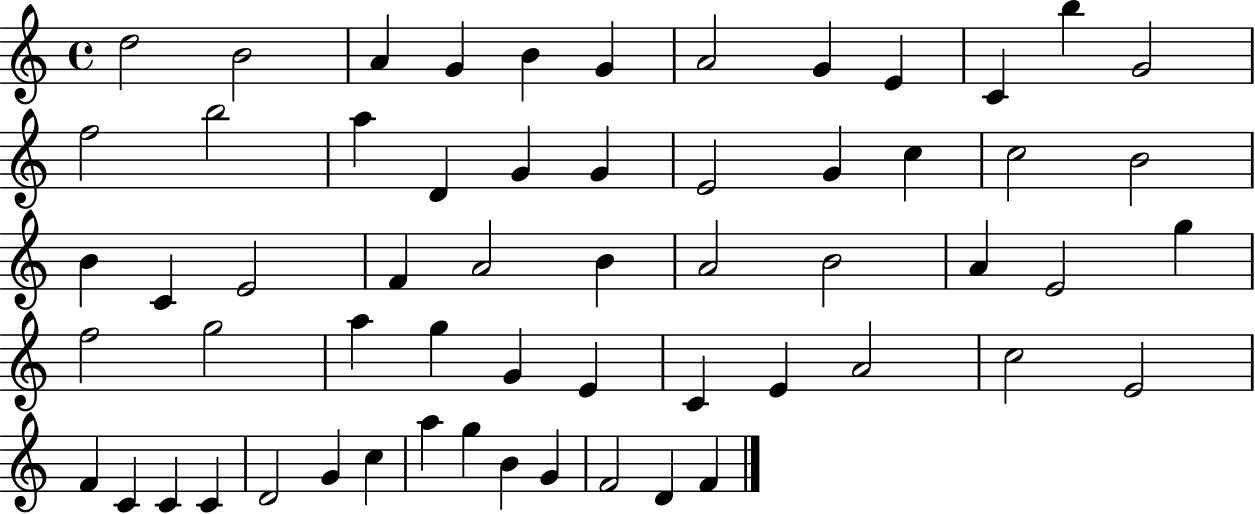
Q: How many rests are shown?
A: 0